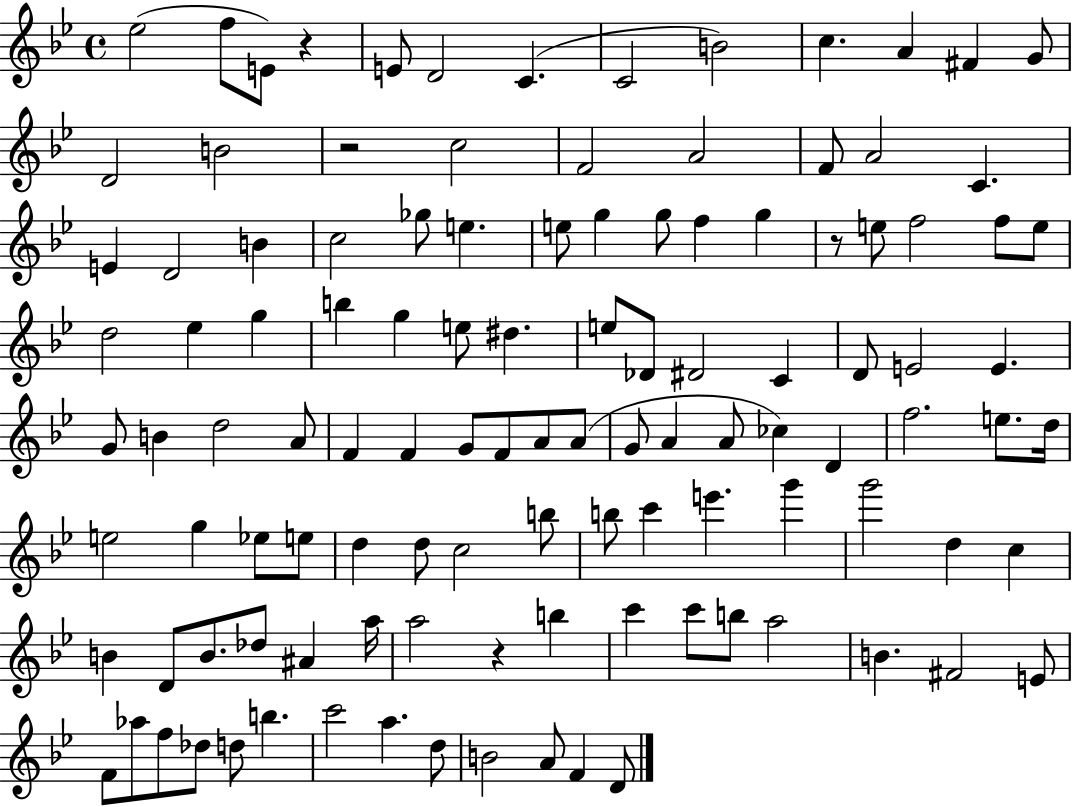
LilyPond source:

{
  \clef treble
  \time 4/4
  \defaultTimeSignature
  \key bes \major
  ees''2( f''8 e'8) r4 | e'8 d'2 c'4.( | c'2 b'2) | c''4. a'4 fis'4 g'8 | \break d'2 b'2 | r2 c''2 | f'2 a'2 | f'8 a'2 c'4. | \break e'4 d'2 b'4 | c''2 ges''8 e''4. | e''8 g''4 g''8 f''4 g''4 | r8 e''8 f''2 f''8 e''8 | \break d''2 ees''4 g''4 | b''4 g''4 e''8 dis''4. | e''8 des'8 dis'2 c'4 | d'8 e'2 e'4. | \break g'8 b'4 d''2 a'8 | f'4 f'4 g'8 f'8 a'8 a'8( | g'8 a'4 a'8 ces''4) d'4 | f''2. e''8. d''16 | \break e''2 g''4 ees''8 e''8 | d''4 d''8 c''2 b''8 | b''8 c'''4 e'''4. g'''4 | g'''2 d''4 c''4 | \break b'4 d'8 b'8. des''8 ais'4 a''16 | a''2 r4 b''4 | c'''4 c'''8 b''8 a''2 | b'4. fis'2 e'8 | \break f'8 aes''8 f''8 des''8 d''8 b''4. | c'''2 a''4. d''8 | b'2 a'8 f'4 d'8 | \bar "|."
}